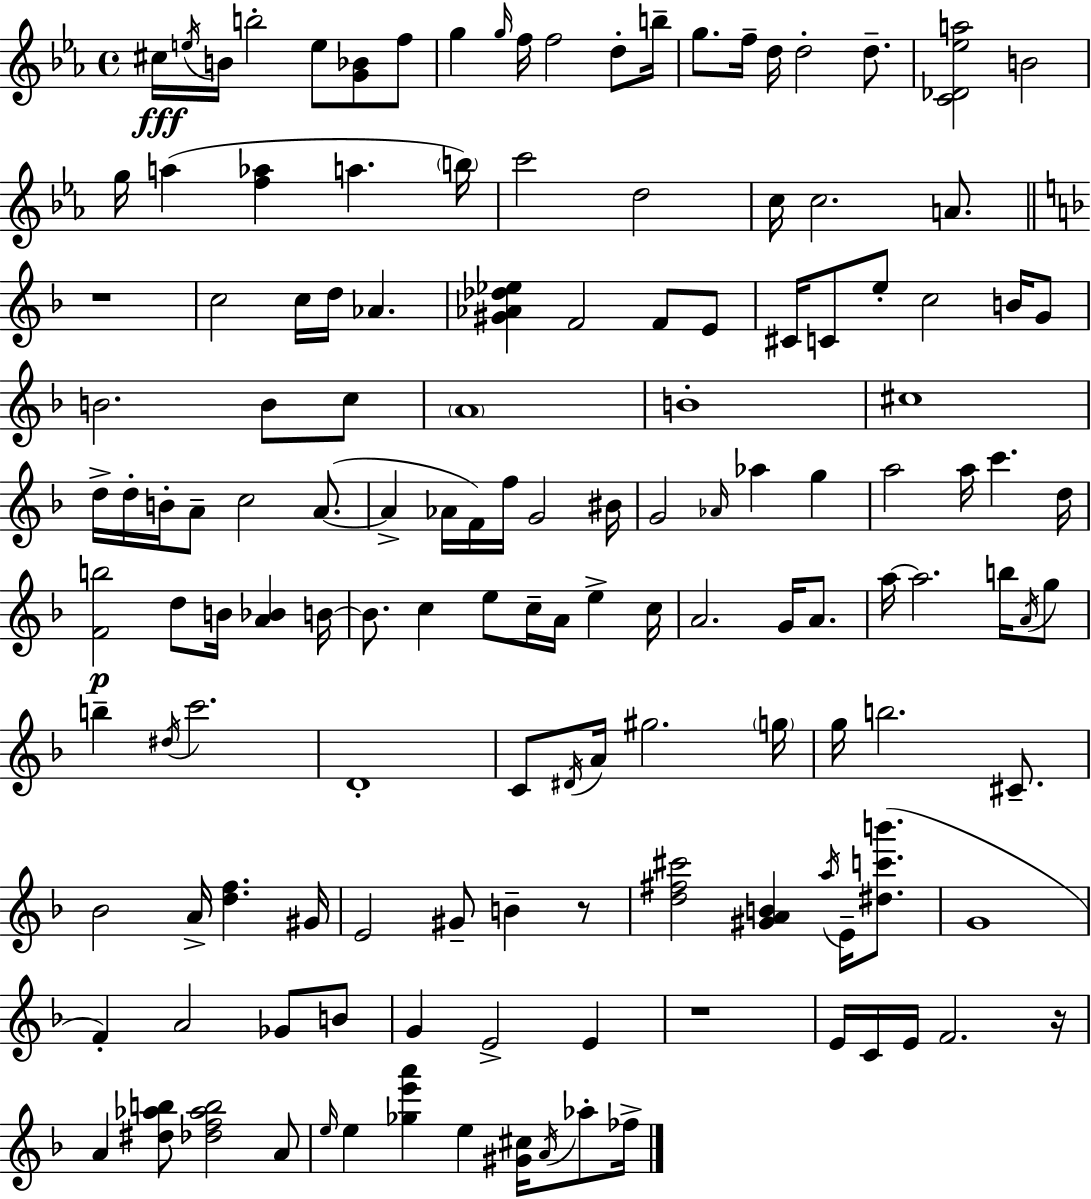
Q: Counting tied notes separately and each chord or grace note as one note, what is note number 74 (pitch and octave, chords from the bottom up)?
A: [A4,Bb4]